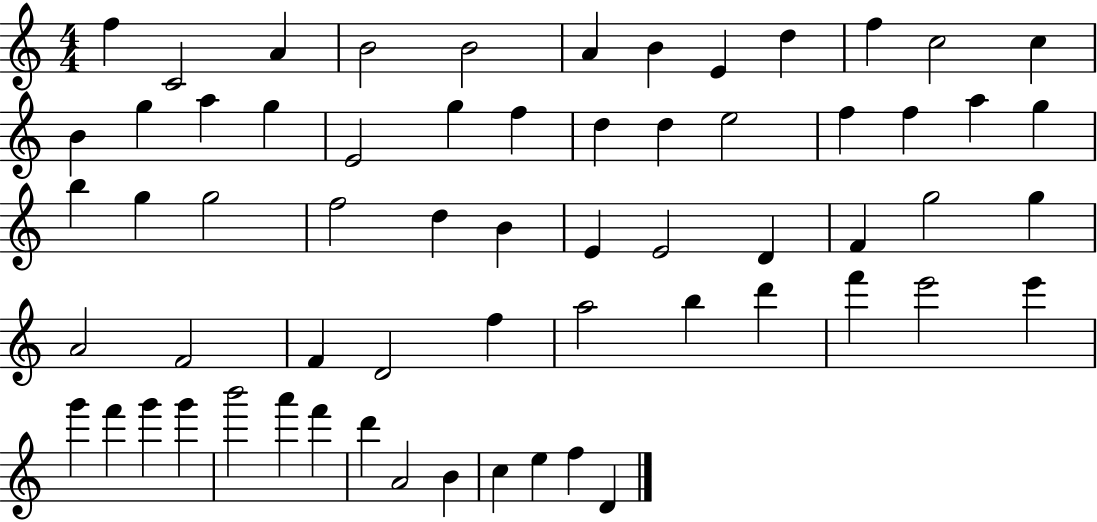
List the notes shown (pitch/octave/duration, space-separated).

F5/q C4/h A4/q B4/h B4/h A4/q B4/q E4/q D5/q F5/q C5/h C5/q B4/q G5/q A5/q G5/q E4/h G5/q F5/q D5/q D5/q E5/h F5/q F5/q A5/q G5/q B5/q G5/q G5/h F5/h D5/q B4/q E4/q E4/h D4/q F4/q G5/h G5/q A4/h F4/h F4/q D4/h F5/q A5/h B5/q D6/q F6/q E6/h E6/q G6/q F6/q G6/q G6/q B6/h A6/q F6/q D6/q A4/h B4/q C5/q E5/q F5/q D4/q